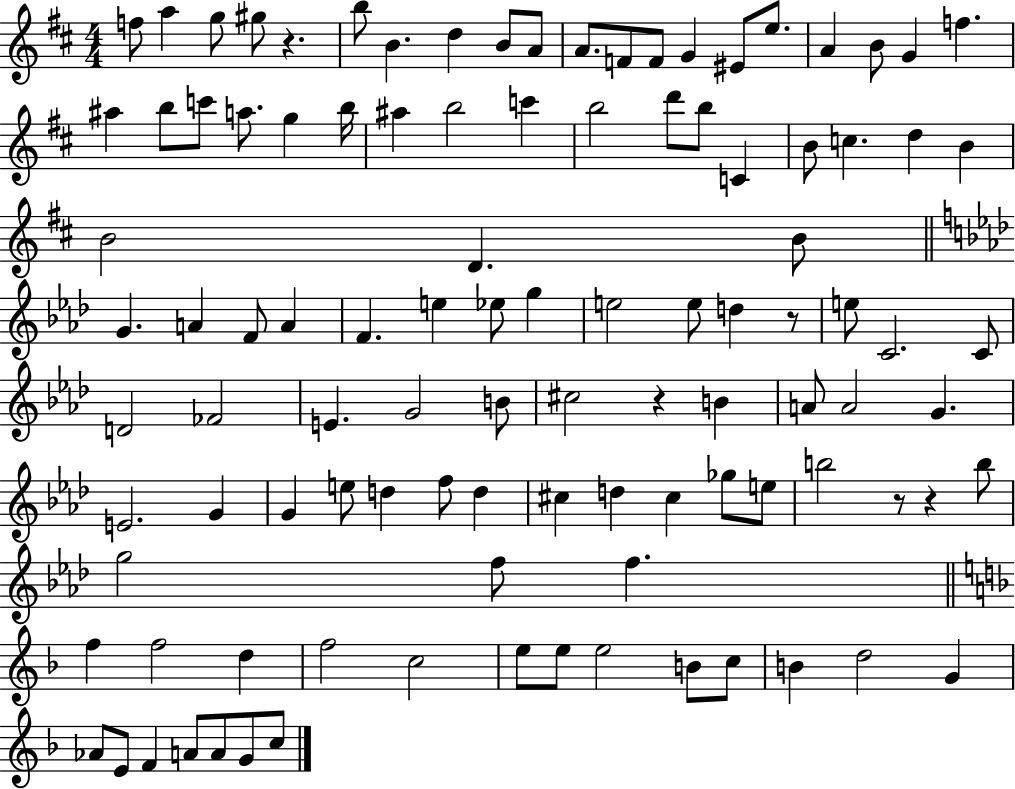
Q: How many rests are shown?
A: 5